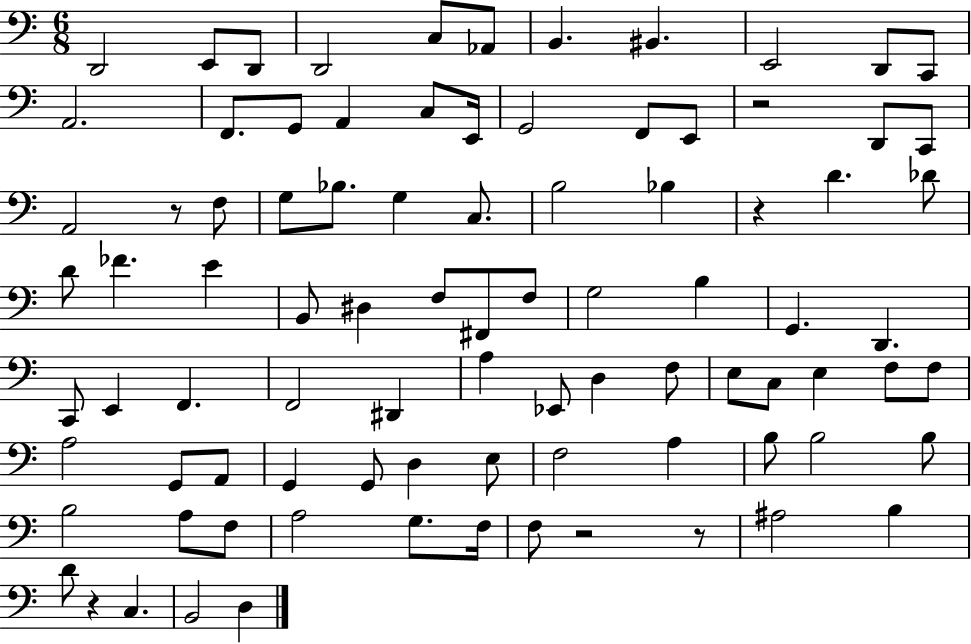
X:1
T:
M:6/8
L:1/8
K:C clef=bass
D,,4 E,, D,, | D,,4 C, _A,, | B,,3 ^B,,3 | E,,4 D,, C,, |
A,,6 | F,,3/2 G,, A,,2 C, E,,/2 | G,,4 F,, E,, | z4 D,, C,, |
A,,4 z F, | G, _B,3/2 G,2 C,3/2 | B,4 _B,2 | z2 D3 _D |
D _F3 E2 | B,, ^D,2 F, ^F,, =F, | G,4 B,2 | G,,3 D,,3 |
C,, E,,2 F,,3 | F,,4 ^D,,2 | A,2 _E,, D,2 F, | E, C, E,2 F, F, |
A,4 G,, A,, | G,,2 G,, D,2 E, | F,4 A,2 | B, B,4 B, |
B,4 A, F, | A,4 G,3/2 F,/2 | F, z4 z | ^A,4 B,2 |
D z2 C,3 | B,,4 D,2 |]